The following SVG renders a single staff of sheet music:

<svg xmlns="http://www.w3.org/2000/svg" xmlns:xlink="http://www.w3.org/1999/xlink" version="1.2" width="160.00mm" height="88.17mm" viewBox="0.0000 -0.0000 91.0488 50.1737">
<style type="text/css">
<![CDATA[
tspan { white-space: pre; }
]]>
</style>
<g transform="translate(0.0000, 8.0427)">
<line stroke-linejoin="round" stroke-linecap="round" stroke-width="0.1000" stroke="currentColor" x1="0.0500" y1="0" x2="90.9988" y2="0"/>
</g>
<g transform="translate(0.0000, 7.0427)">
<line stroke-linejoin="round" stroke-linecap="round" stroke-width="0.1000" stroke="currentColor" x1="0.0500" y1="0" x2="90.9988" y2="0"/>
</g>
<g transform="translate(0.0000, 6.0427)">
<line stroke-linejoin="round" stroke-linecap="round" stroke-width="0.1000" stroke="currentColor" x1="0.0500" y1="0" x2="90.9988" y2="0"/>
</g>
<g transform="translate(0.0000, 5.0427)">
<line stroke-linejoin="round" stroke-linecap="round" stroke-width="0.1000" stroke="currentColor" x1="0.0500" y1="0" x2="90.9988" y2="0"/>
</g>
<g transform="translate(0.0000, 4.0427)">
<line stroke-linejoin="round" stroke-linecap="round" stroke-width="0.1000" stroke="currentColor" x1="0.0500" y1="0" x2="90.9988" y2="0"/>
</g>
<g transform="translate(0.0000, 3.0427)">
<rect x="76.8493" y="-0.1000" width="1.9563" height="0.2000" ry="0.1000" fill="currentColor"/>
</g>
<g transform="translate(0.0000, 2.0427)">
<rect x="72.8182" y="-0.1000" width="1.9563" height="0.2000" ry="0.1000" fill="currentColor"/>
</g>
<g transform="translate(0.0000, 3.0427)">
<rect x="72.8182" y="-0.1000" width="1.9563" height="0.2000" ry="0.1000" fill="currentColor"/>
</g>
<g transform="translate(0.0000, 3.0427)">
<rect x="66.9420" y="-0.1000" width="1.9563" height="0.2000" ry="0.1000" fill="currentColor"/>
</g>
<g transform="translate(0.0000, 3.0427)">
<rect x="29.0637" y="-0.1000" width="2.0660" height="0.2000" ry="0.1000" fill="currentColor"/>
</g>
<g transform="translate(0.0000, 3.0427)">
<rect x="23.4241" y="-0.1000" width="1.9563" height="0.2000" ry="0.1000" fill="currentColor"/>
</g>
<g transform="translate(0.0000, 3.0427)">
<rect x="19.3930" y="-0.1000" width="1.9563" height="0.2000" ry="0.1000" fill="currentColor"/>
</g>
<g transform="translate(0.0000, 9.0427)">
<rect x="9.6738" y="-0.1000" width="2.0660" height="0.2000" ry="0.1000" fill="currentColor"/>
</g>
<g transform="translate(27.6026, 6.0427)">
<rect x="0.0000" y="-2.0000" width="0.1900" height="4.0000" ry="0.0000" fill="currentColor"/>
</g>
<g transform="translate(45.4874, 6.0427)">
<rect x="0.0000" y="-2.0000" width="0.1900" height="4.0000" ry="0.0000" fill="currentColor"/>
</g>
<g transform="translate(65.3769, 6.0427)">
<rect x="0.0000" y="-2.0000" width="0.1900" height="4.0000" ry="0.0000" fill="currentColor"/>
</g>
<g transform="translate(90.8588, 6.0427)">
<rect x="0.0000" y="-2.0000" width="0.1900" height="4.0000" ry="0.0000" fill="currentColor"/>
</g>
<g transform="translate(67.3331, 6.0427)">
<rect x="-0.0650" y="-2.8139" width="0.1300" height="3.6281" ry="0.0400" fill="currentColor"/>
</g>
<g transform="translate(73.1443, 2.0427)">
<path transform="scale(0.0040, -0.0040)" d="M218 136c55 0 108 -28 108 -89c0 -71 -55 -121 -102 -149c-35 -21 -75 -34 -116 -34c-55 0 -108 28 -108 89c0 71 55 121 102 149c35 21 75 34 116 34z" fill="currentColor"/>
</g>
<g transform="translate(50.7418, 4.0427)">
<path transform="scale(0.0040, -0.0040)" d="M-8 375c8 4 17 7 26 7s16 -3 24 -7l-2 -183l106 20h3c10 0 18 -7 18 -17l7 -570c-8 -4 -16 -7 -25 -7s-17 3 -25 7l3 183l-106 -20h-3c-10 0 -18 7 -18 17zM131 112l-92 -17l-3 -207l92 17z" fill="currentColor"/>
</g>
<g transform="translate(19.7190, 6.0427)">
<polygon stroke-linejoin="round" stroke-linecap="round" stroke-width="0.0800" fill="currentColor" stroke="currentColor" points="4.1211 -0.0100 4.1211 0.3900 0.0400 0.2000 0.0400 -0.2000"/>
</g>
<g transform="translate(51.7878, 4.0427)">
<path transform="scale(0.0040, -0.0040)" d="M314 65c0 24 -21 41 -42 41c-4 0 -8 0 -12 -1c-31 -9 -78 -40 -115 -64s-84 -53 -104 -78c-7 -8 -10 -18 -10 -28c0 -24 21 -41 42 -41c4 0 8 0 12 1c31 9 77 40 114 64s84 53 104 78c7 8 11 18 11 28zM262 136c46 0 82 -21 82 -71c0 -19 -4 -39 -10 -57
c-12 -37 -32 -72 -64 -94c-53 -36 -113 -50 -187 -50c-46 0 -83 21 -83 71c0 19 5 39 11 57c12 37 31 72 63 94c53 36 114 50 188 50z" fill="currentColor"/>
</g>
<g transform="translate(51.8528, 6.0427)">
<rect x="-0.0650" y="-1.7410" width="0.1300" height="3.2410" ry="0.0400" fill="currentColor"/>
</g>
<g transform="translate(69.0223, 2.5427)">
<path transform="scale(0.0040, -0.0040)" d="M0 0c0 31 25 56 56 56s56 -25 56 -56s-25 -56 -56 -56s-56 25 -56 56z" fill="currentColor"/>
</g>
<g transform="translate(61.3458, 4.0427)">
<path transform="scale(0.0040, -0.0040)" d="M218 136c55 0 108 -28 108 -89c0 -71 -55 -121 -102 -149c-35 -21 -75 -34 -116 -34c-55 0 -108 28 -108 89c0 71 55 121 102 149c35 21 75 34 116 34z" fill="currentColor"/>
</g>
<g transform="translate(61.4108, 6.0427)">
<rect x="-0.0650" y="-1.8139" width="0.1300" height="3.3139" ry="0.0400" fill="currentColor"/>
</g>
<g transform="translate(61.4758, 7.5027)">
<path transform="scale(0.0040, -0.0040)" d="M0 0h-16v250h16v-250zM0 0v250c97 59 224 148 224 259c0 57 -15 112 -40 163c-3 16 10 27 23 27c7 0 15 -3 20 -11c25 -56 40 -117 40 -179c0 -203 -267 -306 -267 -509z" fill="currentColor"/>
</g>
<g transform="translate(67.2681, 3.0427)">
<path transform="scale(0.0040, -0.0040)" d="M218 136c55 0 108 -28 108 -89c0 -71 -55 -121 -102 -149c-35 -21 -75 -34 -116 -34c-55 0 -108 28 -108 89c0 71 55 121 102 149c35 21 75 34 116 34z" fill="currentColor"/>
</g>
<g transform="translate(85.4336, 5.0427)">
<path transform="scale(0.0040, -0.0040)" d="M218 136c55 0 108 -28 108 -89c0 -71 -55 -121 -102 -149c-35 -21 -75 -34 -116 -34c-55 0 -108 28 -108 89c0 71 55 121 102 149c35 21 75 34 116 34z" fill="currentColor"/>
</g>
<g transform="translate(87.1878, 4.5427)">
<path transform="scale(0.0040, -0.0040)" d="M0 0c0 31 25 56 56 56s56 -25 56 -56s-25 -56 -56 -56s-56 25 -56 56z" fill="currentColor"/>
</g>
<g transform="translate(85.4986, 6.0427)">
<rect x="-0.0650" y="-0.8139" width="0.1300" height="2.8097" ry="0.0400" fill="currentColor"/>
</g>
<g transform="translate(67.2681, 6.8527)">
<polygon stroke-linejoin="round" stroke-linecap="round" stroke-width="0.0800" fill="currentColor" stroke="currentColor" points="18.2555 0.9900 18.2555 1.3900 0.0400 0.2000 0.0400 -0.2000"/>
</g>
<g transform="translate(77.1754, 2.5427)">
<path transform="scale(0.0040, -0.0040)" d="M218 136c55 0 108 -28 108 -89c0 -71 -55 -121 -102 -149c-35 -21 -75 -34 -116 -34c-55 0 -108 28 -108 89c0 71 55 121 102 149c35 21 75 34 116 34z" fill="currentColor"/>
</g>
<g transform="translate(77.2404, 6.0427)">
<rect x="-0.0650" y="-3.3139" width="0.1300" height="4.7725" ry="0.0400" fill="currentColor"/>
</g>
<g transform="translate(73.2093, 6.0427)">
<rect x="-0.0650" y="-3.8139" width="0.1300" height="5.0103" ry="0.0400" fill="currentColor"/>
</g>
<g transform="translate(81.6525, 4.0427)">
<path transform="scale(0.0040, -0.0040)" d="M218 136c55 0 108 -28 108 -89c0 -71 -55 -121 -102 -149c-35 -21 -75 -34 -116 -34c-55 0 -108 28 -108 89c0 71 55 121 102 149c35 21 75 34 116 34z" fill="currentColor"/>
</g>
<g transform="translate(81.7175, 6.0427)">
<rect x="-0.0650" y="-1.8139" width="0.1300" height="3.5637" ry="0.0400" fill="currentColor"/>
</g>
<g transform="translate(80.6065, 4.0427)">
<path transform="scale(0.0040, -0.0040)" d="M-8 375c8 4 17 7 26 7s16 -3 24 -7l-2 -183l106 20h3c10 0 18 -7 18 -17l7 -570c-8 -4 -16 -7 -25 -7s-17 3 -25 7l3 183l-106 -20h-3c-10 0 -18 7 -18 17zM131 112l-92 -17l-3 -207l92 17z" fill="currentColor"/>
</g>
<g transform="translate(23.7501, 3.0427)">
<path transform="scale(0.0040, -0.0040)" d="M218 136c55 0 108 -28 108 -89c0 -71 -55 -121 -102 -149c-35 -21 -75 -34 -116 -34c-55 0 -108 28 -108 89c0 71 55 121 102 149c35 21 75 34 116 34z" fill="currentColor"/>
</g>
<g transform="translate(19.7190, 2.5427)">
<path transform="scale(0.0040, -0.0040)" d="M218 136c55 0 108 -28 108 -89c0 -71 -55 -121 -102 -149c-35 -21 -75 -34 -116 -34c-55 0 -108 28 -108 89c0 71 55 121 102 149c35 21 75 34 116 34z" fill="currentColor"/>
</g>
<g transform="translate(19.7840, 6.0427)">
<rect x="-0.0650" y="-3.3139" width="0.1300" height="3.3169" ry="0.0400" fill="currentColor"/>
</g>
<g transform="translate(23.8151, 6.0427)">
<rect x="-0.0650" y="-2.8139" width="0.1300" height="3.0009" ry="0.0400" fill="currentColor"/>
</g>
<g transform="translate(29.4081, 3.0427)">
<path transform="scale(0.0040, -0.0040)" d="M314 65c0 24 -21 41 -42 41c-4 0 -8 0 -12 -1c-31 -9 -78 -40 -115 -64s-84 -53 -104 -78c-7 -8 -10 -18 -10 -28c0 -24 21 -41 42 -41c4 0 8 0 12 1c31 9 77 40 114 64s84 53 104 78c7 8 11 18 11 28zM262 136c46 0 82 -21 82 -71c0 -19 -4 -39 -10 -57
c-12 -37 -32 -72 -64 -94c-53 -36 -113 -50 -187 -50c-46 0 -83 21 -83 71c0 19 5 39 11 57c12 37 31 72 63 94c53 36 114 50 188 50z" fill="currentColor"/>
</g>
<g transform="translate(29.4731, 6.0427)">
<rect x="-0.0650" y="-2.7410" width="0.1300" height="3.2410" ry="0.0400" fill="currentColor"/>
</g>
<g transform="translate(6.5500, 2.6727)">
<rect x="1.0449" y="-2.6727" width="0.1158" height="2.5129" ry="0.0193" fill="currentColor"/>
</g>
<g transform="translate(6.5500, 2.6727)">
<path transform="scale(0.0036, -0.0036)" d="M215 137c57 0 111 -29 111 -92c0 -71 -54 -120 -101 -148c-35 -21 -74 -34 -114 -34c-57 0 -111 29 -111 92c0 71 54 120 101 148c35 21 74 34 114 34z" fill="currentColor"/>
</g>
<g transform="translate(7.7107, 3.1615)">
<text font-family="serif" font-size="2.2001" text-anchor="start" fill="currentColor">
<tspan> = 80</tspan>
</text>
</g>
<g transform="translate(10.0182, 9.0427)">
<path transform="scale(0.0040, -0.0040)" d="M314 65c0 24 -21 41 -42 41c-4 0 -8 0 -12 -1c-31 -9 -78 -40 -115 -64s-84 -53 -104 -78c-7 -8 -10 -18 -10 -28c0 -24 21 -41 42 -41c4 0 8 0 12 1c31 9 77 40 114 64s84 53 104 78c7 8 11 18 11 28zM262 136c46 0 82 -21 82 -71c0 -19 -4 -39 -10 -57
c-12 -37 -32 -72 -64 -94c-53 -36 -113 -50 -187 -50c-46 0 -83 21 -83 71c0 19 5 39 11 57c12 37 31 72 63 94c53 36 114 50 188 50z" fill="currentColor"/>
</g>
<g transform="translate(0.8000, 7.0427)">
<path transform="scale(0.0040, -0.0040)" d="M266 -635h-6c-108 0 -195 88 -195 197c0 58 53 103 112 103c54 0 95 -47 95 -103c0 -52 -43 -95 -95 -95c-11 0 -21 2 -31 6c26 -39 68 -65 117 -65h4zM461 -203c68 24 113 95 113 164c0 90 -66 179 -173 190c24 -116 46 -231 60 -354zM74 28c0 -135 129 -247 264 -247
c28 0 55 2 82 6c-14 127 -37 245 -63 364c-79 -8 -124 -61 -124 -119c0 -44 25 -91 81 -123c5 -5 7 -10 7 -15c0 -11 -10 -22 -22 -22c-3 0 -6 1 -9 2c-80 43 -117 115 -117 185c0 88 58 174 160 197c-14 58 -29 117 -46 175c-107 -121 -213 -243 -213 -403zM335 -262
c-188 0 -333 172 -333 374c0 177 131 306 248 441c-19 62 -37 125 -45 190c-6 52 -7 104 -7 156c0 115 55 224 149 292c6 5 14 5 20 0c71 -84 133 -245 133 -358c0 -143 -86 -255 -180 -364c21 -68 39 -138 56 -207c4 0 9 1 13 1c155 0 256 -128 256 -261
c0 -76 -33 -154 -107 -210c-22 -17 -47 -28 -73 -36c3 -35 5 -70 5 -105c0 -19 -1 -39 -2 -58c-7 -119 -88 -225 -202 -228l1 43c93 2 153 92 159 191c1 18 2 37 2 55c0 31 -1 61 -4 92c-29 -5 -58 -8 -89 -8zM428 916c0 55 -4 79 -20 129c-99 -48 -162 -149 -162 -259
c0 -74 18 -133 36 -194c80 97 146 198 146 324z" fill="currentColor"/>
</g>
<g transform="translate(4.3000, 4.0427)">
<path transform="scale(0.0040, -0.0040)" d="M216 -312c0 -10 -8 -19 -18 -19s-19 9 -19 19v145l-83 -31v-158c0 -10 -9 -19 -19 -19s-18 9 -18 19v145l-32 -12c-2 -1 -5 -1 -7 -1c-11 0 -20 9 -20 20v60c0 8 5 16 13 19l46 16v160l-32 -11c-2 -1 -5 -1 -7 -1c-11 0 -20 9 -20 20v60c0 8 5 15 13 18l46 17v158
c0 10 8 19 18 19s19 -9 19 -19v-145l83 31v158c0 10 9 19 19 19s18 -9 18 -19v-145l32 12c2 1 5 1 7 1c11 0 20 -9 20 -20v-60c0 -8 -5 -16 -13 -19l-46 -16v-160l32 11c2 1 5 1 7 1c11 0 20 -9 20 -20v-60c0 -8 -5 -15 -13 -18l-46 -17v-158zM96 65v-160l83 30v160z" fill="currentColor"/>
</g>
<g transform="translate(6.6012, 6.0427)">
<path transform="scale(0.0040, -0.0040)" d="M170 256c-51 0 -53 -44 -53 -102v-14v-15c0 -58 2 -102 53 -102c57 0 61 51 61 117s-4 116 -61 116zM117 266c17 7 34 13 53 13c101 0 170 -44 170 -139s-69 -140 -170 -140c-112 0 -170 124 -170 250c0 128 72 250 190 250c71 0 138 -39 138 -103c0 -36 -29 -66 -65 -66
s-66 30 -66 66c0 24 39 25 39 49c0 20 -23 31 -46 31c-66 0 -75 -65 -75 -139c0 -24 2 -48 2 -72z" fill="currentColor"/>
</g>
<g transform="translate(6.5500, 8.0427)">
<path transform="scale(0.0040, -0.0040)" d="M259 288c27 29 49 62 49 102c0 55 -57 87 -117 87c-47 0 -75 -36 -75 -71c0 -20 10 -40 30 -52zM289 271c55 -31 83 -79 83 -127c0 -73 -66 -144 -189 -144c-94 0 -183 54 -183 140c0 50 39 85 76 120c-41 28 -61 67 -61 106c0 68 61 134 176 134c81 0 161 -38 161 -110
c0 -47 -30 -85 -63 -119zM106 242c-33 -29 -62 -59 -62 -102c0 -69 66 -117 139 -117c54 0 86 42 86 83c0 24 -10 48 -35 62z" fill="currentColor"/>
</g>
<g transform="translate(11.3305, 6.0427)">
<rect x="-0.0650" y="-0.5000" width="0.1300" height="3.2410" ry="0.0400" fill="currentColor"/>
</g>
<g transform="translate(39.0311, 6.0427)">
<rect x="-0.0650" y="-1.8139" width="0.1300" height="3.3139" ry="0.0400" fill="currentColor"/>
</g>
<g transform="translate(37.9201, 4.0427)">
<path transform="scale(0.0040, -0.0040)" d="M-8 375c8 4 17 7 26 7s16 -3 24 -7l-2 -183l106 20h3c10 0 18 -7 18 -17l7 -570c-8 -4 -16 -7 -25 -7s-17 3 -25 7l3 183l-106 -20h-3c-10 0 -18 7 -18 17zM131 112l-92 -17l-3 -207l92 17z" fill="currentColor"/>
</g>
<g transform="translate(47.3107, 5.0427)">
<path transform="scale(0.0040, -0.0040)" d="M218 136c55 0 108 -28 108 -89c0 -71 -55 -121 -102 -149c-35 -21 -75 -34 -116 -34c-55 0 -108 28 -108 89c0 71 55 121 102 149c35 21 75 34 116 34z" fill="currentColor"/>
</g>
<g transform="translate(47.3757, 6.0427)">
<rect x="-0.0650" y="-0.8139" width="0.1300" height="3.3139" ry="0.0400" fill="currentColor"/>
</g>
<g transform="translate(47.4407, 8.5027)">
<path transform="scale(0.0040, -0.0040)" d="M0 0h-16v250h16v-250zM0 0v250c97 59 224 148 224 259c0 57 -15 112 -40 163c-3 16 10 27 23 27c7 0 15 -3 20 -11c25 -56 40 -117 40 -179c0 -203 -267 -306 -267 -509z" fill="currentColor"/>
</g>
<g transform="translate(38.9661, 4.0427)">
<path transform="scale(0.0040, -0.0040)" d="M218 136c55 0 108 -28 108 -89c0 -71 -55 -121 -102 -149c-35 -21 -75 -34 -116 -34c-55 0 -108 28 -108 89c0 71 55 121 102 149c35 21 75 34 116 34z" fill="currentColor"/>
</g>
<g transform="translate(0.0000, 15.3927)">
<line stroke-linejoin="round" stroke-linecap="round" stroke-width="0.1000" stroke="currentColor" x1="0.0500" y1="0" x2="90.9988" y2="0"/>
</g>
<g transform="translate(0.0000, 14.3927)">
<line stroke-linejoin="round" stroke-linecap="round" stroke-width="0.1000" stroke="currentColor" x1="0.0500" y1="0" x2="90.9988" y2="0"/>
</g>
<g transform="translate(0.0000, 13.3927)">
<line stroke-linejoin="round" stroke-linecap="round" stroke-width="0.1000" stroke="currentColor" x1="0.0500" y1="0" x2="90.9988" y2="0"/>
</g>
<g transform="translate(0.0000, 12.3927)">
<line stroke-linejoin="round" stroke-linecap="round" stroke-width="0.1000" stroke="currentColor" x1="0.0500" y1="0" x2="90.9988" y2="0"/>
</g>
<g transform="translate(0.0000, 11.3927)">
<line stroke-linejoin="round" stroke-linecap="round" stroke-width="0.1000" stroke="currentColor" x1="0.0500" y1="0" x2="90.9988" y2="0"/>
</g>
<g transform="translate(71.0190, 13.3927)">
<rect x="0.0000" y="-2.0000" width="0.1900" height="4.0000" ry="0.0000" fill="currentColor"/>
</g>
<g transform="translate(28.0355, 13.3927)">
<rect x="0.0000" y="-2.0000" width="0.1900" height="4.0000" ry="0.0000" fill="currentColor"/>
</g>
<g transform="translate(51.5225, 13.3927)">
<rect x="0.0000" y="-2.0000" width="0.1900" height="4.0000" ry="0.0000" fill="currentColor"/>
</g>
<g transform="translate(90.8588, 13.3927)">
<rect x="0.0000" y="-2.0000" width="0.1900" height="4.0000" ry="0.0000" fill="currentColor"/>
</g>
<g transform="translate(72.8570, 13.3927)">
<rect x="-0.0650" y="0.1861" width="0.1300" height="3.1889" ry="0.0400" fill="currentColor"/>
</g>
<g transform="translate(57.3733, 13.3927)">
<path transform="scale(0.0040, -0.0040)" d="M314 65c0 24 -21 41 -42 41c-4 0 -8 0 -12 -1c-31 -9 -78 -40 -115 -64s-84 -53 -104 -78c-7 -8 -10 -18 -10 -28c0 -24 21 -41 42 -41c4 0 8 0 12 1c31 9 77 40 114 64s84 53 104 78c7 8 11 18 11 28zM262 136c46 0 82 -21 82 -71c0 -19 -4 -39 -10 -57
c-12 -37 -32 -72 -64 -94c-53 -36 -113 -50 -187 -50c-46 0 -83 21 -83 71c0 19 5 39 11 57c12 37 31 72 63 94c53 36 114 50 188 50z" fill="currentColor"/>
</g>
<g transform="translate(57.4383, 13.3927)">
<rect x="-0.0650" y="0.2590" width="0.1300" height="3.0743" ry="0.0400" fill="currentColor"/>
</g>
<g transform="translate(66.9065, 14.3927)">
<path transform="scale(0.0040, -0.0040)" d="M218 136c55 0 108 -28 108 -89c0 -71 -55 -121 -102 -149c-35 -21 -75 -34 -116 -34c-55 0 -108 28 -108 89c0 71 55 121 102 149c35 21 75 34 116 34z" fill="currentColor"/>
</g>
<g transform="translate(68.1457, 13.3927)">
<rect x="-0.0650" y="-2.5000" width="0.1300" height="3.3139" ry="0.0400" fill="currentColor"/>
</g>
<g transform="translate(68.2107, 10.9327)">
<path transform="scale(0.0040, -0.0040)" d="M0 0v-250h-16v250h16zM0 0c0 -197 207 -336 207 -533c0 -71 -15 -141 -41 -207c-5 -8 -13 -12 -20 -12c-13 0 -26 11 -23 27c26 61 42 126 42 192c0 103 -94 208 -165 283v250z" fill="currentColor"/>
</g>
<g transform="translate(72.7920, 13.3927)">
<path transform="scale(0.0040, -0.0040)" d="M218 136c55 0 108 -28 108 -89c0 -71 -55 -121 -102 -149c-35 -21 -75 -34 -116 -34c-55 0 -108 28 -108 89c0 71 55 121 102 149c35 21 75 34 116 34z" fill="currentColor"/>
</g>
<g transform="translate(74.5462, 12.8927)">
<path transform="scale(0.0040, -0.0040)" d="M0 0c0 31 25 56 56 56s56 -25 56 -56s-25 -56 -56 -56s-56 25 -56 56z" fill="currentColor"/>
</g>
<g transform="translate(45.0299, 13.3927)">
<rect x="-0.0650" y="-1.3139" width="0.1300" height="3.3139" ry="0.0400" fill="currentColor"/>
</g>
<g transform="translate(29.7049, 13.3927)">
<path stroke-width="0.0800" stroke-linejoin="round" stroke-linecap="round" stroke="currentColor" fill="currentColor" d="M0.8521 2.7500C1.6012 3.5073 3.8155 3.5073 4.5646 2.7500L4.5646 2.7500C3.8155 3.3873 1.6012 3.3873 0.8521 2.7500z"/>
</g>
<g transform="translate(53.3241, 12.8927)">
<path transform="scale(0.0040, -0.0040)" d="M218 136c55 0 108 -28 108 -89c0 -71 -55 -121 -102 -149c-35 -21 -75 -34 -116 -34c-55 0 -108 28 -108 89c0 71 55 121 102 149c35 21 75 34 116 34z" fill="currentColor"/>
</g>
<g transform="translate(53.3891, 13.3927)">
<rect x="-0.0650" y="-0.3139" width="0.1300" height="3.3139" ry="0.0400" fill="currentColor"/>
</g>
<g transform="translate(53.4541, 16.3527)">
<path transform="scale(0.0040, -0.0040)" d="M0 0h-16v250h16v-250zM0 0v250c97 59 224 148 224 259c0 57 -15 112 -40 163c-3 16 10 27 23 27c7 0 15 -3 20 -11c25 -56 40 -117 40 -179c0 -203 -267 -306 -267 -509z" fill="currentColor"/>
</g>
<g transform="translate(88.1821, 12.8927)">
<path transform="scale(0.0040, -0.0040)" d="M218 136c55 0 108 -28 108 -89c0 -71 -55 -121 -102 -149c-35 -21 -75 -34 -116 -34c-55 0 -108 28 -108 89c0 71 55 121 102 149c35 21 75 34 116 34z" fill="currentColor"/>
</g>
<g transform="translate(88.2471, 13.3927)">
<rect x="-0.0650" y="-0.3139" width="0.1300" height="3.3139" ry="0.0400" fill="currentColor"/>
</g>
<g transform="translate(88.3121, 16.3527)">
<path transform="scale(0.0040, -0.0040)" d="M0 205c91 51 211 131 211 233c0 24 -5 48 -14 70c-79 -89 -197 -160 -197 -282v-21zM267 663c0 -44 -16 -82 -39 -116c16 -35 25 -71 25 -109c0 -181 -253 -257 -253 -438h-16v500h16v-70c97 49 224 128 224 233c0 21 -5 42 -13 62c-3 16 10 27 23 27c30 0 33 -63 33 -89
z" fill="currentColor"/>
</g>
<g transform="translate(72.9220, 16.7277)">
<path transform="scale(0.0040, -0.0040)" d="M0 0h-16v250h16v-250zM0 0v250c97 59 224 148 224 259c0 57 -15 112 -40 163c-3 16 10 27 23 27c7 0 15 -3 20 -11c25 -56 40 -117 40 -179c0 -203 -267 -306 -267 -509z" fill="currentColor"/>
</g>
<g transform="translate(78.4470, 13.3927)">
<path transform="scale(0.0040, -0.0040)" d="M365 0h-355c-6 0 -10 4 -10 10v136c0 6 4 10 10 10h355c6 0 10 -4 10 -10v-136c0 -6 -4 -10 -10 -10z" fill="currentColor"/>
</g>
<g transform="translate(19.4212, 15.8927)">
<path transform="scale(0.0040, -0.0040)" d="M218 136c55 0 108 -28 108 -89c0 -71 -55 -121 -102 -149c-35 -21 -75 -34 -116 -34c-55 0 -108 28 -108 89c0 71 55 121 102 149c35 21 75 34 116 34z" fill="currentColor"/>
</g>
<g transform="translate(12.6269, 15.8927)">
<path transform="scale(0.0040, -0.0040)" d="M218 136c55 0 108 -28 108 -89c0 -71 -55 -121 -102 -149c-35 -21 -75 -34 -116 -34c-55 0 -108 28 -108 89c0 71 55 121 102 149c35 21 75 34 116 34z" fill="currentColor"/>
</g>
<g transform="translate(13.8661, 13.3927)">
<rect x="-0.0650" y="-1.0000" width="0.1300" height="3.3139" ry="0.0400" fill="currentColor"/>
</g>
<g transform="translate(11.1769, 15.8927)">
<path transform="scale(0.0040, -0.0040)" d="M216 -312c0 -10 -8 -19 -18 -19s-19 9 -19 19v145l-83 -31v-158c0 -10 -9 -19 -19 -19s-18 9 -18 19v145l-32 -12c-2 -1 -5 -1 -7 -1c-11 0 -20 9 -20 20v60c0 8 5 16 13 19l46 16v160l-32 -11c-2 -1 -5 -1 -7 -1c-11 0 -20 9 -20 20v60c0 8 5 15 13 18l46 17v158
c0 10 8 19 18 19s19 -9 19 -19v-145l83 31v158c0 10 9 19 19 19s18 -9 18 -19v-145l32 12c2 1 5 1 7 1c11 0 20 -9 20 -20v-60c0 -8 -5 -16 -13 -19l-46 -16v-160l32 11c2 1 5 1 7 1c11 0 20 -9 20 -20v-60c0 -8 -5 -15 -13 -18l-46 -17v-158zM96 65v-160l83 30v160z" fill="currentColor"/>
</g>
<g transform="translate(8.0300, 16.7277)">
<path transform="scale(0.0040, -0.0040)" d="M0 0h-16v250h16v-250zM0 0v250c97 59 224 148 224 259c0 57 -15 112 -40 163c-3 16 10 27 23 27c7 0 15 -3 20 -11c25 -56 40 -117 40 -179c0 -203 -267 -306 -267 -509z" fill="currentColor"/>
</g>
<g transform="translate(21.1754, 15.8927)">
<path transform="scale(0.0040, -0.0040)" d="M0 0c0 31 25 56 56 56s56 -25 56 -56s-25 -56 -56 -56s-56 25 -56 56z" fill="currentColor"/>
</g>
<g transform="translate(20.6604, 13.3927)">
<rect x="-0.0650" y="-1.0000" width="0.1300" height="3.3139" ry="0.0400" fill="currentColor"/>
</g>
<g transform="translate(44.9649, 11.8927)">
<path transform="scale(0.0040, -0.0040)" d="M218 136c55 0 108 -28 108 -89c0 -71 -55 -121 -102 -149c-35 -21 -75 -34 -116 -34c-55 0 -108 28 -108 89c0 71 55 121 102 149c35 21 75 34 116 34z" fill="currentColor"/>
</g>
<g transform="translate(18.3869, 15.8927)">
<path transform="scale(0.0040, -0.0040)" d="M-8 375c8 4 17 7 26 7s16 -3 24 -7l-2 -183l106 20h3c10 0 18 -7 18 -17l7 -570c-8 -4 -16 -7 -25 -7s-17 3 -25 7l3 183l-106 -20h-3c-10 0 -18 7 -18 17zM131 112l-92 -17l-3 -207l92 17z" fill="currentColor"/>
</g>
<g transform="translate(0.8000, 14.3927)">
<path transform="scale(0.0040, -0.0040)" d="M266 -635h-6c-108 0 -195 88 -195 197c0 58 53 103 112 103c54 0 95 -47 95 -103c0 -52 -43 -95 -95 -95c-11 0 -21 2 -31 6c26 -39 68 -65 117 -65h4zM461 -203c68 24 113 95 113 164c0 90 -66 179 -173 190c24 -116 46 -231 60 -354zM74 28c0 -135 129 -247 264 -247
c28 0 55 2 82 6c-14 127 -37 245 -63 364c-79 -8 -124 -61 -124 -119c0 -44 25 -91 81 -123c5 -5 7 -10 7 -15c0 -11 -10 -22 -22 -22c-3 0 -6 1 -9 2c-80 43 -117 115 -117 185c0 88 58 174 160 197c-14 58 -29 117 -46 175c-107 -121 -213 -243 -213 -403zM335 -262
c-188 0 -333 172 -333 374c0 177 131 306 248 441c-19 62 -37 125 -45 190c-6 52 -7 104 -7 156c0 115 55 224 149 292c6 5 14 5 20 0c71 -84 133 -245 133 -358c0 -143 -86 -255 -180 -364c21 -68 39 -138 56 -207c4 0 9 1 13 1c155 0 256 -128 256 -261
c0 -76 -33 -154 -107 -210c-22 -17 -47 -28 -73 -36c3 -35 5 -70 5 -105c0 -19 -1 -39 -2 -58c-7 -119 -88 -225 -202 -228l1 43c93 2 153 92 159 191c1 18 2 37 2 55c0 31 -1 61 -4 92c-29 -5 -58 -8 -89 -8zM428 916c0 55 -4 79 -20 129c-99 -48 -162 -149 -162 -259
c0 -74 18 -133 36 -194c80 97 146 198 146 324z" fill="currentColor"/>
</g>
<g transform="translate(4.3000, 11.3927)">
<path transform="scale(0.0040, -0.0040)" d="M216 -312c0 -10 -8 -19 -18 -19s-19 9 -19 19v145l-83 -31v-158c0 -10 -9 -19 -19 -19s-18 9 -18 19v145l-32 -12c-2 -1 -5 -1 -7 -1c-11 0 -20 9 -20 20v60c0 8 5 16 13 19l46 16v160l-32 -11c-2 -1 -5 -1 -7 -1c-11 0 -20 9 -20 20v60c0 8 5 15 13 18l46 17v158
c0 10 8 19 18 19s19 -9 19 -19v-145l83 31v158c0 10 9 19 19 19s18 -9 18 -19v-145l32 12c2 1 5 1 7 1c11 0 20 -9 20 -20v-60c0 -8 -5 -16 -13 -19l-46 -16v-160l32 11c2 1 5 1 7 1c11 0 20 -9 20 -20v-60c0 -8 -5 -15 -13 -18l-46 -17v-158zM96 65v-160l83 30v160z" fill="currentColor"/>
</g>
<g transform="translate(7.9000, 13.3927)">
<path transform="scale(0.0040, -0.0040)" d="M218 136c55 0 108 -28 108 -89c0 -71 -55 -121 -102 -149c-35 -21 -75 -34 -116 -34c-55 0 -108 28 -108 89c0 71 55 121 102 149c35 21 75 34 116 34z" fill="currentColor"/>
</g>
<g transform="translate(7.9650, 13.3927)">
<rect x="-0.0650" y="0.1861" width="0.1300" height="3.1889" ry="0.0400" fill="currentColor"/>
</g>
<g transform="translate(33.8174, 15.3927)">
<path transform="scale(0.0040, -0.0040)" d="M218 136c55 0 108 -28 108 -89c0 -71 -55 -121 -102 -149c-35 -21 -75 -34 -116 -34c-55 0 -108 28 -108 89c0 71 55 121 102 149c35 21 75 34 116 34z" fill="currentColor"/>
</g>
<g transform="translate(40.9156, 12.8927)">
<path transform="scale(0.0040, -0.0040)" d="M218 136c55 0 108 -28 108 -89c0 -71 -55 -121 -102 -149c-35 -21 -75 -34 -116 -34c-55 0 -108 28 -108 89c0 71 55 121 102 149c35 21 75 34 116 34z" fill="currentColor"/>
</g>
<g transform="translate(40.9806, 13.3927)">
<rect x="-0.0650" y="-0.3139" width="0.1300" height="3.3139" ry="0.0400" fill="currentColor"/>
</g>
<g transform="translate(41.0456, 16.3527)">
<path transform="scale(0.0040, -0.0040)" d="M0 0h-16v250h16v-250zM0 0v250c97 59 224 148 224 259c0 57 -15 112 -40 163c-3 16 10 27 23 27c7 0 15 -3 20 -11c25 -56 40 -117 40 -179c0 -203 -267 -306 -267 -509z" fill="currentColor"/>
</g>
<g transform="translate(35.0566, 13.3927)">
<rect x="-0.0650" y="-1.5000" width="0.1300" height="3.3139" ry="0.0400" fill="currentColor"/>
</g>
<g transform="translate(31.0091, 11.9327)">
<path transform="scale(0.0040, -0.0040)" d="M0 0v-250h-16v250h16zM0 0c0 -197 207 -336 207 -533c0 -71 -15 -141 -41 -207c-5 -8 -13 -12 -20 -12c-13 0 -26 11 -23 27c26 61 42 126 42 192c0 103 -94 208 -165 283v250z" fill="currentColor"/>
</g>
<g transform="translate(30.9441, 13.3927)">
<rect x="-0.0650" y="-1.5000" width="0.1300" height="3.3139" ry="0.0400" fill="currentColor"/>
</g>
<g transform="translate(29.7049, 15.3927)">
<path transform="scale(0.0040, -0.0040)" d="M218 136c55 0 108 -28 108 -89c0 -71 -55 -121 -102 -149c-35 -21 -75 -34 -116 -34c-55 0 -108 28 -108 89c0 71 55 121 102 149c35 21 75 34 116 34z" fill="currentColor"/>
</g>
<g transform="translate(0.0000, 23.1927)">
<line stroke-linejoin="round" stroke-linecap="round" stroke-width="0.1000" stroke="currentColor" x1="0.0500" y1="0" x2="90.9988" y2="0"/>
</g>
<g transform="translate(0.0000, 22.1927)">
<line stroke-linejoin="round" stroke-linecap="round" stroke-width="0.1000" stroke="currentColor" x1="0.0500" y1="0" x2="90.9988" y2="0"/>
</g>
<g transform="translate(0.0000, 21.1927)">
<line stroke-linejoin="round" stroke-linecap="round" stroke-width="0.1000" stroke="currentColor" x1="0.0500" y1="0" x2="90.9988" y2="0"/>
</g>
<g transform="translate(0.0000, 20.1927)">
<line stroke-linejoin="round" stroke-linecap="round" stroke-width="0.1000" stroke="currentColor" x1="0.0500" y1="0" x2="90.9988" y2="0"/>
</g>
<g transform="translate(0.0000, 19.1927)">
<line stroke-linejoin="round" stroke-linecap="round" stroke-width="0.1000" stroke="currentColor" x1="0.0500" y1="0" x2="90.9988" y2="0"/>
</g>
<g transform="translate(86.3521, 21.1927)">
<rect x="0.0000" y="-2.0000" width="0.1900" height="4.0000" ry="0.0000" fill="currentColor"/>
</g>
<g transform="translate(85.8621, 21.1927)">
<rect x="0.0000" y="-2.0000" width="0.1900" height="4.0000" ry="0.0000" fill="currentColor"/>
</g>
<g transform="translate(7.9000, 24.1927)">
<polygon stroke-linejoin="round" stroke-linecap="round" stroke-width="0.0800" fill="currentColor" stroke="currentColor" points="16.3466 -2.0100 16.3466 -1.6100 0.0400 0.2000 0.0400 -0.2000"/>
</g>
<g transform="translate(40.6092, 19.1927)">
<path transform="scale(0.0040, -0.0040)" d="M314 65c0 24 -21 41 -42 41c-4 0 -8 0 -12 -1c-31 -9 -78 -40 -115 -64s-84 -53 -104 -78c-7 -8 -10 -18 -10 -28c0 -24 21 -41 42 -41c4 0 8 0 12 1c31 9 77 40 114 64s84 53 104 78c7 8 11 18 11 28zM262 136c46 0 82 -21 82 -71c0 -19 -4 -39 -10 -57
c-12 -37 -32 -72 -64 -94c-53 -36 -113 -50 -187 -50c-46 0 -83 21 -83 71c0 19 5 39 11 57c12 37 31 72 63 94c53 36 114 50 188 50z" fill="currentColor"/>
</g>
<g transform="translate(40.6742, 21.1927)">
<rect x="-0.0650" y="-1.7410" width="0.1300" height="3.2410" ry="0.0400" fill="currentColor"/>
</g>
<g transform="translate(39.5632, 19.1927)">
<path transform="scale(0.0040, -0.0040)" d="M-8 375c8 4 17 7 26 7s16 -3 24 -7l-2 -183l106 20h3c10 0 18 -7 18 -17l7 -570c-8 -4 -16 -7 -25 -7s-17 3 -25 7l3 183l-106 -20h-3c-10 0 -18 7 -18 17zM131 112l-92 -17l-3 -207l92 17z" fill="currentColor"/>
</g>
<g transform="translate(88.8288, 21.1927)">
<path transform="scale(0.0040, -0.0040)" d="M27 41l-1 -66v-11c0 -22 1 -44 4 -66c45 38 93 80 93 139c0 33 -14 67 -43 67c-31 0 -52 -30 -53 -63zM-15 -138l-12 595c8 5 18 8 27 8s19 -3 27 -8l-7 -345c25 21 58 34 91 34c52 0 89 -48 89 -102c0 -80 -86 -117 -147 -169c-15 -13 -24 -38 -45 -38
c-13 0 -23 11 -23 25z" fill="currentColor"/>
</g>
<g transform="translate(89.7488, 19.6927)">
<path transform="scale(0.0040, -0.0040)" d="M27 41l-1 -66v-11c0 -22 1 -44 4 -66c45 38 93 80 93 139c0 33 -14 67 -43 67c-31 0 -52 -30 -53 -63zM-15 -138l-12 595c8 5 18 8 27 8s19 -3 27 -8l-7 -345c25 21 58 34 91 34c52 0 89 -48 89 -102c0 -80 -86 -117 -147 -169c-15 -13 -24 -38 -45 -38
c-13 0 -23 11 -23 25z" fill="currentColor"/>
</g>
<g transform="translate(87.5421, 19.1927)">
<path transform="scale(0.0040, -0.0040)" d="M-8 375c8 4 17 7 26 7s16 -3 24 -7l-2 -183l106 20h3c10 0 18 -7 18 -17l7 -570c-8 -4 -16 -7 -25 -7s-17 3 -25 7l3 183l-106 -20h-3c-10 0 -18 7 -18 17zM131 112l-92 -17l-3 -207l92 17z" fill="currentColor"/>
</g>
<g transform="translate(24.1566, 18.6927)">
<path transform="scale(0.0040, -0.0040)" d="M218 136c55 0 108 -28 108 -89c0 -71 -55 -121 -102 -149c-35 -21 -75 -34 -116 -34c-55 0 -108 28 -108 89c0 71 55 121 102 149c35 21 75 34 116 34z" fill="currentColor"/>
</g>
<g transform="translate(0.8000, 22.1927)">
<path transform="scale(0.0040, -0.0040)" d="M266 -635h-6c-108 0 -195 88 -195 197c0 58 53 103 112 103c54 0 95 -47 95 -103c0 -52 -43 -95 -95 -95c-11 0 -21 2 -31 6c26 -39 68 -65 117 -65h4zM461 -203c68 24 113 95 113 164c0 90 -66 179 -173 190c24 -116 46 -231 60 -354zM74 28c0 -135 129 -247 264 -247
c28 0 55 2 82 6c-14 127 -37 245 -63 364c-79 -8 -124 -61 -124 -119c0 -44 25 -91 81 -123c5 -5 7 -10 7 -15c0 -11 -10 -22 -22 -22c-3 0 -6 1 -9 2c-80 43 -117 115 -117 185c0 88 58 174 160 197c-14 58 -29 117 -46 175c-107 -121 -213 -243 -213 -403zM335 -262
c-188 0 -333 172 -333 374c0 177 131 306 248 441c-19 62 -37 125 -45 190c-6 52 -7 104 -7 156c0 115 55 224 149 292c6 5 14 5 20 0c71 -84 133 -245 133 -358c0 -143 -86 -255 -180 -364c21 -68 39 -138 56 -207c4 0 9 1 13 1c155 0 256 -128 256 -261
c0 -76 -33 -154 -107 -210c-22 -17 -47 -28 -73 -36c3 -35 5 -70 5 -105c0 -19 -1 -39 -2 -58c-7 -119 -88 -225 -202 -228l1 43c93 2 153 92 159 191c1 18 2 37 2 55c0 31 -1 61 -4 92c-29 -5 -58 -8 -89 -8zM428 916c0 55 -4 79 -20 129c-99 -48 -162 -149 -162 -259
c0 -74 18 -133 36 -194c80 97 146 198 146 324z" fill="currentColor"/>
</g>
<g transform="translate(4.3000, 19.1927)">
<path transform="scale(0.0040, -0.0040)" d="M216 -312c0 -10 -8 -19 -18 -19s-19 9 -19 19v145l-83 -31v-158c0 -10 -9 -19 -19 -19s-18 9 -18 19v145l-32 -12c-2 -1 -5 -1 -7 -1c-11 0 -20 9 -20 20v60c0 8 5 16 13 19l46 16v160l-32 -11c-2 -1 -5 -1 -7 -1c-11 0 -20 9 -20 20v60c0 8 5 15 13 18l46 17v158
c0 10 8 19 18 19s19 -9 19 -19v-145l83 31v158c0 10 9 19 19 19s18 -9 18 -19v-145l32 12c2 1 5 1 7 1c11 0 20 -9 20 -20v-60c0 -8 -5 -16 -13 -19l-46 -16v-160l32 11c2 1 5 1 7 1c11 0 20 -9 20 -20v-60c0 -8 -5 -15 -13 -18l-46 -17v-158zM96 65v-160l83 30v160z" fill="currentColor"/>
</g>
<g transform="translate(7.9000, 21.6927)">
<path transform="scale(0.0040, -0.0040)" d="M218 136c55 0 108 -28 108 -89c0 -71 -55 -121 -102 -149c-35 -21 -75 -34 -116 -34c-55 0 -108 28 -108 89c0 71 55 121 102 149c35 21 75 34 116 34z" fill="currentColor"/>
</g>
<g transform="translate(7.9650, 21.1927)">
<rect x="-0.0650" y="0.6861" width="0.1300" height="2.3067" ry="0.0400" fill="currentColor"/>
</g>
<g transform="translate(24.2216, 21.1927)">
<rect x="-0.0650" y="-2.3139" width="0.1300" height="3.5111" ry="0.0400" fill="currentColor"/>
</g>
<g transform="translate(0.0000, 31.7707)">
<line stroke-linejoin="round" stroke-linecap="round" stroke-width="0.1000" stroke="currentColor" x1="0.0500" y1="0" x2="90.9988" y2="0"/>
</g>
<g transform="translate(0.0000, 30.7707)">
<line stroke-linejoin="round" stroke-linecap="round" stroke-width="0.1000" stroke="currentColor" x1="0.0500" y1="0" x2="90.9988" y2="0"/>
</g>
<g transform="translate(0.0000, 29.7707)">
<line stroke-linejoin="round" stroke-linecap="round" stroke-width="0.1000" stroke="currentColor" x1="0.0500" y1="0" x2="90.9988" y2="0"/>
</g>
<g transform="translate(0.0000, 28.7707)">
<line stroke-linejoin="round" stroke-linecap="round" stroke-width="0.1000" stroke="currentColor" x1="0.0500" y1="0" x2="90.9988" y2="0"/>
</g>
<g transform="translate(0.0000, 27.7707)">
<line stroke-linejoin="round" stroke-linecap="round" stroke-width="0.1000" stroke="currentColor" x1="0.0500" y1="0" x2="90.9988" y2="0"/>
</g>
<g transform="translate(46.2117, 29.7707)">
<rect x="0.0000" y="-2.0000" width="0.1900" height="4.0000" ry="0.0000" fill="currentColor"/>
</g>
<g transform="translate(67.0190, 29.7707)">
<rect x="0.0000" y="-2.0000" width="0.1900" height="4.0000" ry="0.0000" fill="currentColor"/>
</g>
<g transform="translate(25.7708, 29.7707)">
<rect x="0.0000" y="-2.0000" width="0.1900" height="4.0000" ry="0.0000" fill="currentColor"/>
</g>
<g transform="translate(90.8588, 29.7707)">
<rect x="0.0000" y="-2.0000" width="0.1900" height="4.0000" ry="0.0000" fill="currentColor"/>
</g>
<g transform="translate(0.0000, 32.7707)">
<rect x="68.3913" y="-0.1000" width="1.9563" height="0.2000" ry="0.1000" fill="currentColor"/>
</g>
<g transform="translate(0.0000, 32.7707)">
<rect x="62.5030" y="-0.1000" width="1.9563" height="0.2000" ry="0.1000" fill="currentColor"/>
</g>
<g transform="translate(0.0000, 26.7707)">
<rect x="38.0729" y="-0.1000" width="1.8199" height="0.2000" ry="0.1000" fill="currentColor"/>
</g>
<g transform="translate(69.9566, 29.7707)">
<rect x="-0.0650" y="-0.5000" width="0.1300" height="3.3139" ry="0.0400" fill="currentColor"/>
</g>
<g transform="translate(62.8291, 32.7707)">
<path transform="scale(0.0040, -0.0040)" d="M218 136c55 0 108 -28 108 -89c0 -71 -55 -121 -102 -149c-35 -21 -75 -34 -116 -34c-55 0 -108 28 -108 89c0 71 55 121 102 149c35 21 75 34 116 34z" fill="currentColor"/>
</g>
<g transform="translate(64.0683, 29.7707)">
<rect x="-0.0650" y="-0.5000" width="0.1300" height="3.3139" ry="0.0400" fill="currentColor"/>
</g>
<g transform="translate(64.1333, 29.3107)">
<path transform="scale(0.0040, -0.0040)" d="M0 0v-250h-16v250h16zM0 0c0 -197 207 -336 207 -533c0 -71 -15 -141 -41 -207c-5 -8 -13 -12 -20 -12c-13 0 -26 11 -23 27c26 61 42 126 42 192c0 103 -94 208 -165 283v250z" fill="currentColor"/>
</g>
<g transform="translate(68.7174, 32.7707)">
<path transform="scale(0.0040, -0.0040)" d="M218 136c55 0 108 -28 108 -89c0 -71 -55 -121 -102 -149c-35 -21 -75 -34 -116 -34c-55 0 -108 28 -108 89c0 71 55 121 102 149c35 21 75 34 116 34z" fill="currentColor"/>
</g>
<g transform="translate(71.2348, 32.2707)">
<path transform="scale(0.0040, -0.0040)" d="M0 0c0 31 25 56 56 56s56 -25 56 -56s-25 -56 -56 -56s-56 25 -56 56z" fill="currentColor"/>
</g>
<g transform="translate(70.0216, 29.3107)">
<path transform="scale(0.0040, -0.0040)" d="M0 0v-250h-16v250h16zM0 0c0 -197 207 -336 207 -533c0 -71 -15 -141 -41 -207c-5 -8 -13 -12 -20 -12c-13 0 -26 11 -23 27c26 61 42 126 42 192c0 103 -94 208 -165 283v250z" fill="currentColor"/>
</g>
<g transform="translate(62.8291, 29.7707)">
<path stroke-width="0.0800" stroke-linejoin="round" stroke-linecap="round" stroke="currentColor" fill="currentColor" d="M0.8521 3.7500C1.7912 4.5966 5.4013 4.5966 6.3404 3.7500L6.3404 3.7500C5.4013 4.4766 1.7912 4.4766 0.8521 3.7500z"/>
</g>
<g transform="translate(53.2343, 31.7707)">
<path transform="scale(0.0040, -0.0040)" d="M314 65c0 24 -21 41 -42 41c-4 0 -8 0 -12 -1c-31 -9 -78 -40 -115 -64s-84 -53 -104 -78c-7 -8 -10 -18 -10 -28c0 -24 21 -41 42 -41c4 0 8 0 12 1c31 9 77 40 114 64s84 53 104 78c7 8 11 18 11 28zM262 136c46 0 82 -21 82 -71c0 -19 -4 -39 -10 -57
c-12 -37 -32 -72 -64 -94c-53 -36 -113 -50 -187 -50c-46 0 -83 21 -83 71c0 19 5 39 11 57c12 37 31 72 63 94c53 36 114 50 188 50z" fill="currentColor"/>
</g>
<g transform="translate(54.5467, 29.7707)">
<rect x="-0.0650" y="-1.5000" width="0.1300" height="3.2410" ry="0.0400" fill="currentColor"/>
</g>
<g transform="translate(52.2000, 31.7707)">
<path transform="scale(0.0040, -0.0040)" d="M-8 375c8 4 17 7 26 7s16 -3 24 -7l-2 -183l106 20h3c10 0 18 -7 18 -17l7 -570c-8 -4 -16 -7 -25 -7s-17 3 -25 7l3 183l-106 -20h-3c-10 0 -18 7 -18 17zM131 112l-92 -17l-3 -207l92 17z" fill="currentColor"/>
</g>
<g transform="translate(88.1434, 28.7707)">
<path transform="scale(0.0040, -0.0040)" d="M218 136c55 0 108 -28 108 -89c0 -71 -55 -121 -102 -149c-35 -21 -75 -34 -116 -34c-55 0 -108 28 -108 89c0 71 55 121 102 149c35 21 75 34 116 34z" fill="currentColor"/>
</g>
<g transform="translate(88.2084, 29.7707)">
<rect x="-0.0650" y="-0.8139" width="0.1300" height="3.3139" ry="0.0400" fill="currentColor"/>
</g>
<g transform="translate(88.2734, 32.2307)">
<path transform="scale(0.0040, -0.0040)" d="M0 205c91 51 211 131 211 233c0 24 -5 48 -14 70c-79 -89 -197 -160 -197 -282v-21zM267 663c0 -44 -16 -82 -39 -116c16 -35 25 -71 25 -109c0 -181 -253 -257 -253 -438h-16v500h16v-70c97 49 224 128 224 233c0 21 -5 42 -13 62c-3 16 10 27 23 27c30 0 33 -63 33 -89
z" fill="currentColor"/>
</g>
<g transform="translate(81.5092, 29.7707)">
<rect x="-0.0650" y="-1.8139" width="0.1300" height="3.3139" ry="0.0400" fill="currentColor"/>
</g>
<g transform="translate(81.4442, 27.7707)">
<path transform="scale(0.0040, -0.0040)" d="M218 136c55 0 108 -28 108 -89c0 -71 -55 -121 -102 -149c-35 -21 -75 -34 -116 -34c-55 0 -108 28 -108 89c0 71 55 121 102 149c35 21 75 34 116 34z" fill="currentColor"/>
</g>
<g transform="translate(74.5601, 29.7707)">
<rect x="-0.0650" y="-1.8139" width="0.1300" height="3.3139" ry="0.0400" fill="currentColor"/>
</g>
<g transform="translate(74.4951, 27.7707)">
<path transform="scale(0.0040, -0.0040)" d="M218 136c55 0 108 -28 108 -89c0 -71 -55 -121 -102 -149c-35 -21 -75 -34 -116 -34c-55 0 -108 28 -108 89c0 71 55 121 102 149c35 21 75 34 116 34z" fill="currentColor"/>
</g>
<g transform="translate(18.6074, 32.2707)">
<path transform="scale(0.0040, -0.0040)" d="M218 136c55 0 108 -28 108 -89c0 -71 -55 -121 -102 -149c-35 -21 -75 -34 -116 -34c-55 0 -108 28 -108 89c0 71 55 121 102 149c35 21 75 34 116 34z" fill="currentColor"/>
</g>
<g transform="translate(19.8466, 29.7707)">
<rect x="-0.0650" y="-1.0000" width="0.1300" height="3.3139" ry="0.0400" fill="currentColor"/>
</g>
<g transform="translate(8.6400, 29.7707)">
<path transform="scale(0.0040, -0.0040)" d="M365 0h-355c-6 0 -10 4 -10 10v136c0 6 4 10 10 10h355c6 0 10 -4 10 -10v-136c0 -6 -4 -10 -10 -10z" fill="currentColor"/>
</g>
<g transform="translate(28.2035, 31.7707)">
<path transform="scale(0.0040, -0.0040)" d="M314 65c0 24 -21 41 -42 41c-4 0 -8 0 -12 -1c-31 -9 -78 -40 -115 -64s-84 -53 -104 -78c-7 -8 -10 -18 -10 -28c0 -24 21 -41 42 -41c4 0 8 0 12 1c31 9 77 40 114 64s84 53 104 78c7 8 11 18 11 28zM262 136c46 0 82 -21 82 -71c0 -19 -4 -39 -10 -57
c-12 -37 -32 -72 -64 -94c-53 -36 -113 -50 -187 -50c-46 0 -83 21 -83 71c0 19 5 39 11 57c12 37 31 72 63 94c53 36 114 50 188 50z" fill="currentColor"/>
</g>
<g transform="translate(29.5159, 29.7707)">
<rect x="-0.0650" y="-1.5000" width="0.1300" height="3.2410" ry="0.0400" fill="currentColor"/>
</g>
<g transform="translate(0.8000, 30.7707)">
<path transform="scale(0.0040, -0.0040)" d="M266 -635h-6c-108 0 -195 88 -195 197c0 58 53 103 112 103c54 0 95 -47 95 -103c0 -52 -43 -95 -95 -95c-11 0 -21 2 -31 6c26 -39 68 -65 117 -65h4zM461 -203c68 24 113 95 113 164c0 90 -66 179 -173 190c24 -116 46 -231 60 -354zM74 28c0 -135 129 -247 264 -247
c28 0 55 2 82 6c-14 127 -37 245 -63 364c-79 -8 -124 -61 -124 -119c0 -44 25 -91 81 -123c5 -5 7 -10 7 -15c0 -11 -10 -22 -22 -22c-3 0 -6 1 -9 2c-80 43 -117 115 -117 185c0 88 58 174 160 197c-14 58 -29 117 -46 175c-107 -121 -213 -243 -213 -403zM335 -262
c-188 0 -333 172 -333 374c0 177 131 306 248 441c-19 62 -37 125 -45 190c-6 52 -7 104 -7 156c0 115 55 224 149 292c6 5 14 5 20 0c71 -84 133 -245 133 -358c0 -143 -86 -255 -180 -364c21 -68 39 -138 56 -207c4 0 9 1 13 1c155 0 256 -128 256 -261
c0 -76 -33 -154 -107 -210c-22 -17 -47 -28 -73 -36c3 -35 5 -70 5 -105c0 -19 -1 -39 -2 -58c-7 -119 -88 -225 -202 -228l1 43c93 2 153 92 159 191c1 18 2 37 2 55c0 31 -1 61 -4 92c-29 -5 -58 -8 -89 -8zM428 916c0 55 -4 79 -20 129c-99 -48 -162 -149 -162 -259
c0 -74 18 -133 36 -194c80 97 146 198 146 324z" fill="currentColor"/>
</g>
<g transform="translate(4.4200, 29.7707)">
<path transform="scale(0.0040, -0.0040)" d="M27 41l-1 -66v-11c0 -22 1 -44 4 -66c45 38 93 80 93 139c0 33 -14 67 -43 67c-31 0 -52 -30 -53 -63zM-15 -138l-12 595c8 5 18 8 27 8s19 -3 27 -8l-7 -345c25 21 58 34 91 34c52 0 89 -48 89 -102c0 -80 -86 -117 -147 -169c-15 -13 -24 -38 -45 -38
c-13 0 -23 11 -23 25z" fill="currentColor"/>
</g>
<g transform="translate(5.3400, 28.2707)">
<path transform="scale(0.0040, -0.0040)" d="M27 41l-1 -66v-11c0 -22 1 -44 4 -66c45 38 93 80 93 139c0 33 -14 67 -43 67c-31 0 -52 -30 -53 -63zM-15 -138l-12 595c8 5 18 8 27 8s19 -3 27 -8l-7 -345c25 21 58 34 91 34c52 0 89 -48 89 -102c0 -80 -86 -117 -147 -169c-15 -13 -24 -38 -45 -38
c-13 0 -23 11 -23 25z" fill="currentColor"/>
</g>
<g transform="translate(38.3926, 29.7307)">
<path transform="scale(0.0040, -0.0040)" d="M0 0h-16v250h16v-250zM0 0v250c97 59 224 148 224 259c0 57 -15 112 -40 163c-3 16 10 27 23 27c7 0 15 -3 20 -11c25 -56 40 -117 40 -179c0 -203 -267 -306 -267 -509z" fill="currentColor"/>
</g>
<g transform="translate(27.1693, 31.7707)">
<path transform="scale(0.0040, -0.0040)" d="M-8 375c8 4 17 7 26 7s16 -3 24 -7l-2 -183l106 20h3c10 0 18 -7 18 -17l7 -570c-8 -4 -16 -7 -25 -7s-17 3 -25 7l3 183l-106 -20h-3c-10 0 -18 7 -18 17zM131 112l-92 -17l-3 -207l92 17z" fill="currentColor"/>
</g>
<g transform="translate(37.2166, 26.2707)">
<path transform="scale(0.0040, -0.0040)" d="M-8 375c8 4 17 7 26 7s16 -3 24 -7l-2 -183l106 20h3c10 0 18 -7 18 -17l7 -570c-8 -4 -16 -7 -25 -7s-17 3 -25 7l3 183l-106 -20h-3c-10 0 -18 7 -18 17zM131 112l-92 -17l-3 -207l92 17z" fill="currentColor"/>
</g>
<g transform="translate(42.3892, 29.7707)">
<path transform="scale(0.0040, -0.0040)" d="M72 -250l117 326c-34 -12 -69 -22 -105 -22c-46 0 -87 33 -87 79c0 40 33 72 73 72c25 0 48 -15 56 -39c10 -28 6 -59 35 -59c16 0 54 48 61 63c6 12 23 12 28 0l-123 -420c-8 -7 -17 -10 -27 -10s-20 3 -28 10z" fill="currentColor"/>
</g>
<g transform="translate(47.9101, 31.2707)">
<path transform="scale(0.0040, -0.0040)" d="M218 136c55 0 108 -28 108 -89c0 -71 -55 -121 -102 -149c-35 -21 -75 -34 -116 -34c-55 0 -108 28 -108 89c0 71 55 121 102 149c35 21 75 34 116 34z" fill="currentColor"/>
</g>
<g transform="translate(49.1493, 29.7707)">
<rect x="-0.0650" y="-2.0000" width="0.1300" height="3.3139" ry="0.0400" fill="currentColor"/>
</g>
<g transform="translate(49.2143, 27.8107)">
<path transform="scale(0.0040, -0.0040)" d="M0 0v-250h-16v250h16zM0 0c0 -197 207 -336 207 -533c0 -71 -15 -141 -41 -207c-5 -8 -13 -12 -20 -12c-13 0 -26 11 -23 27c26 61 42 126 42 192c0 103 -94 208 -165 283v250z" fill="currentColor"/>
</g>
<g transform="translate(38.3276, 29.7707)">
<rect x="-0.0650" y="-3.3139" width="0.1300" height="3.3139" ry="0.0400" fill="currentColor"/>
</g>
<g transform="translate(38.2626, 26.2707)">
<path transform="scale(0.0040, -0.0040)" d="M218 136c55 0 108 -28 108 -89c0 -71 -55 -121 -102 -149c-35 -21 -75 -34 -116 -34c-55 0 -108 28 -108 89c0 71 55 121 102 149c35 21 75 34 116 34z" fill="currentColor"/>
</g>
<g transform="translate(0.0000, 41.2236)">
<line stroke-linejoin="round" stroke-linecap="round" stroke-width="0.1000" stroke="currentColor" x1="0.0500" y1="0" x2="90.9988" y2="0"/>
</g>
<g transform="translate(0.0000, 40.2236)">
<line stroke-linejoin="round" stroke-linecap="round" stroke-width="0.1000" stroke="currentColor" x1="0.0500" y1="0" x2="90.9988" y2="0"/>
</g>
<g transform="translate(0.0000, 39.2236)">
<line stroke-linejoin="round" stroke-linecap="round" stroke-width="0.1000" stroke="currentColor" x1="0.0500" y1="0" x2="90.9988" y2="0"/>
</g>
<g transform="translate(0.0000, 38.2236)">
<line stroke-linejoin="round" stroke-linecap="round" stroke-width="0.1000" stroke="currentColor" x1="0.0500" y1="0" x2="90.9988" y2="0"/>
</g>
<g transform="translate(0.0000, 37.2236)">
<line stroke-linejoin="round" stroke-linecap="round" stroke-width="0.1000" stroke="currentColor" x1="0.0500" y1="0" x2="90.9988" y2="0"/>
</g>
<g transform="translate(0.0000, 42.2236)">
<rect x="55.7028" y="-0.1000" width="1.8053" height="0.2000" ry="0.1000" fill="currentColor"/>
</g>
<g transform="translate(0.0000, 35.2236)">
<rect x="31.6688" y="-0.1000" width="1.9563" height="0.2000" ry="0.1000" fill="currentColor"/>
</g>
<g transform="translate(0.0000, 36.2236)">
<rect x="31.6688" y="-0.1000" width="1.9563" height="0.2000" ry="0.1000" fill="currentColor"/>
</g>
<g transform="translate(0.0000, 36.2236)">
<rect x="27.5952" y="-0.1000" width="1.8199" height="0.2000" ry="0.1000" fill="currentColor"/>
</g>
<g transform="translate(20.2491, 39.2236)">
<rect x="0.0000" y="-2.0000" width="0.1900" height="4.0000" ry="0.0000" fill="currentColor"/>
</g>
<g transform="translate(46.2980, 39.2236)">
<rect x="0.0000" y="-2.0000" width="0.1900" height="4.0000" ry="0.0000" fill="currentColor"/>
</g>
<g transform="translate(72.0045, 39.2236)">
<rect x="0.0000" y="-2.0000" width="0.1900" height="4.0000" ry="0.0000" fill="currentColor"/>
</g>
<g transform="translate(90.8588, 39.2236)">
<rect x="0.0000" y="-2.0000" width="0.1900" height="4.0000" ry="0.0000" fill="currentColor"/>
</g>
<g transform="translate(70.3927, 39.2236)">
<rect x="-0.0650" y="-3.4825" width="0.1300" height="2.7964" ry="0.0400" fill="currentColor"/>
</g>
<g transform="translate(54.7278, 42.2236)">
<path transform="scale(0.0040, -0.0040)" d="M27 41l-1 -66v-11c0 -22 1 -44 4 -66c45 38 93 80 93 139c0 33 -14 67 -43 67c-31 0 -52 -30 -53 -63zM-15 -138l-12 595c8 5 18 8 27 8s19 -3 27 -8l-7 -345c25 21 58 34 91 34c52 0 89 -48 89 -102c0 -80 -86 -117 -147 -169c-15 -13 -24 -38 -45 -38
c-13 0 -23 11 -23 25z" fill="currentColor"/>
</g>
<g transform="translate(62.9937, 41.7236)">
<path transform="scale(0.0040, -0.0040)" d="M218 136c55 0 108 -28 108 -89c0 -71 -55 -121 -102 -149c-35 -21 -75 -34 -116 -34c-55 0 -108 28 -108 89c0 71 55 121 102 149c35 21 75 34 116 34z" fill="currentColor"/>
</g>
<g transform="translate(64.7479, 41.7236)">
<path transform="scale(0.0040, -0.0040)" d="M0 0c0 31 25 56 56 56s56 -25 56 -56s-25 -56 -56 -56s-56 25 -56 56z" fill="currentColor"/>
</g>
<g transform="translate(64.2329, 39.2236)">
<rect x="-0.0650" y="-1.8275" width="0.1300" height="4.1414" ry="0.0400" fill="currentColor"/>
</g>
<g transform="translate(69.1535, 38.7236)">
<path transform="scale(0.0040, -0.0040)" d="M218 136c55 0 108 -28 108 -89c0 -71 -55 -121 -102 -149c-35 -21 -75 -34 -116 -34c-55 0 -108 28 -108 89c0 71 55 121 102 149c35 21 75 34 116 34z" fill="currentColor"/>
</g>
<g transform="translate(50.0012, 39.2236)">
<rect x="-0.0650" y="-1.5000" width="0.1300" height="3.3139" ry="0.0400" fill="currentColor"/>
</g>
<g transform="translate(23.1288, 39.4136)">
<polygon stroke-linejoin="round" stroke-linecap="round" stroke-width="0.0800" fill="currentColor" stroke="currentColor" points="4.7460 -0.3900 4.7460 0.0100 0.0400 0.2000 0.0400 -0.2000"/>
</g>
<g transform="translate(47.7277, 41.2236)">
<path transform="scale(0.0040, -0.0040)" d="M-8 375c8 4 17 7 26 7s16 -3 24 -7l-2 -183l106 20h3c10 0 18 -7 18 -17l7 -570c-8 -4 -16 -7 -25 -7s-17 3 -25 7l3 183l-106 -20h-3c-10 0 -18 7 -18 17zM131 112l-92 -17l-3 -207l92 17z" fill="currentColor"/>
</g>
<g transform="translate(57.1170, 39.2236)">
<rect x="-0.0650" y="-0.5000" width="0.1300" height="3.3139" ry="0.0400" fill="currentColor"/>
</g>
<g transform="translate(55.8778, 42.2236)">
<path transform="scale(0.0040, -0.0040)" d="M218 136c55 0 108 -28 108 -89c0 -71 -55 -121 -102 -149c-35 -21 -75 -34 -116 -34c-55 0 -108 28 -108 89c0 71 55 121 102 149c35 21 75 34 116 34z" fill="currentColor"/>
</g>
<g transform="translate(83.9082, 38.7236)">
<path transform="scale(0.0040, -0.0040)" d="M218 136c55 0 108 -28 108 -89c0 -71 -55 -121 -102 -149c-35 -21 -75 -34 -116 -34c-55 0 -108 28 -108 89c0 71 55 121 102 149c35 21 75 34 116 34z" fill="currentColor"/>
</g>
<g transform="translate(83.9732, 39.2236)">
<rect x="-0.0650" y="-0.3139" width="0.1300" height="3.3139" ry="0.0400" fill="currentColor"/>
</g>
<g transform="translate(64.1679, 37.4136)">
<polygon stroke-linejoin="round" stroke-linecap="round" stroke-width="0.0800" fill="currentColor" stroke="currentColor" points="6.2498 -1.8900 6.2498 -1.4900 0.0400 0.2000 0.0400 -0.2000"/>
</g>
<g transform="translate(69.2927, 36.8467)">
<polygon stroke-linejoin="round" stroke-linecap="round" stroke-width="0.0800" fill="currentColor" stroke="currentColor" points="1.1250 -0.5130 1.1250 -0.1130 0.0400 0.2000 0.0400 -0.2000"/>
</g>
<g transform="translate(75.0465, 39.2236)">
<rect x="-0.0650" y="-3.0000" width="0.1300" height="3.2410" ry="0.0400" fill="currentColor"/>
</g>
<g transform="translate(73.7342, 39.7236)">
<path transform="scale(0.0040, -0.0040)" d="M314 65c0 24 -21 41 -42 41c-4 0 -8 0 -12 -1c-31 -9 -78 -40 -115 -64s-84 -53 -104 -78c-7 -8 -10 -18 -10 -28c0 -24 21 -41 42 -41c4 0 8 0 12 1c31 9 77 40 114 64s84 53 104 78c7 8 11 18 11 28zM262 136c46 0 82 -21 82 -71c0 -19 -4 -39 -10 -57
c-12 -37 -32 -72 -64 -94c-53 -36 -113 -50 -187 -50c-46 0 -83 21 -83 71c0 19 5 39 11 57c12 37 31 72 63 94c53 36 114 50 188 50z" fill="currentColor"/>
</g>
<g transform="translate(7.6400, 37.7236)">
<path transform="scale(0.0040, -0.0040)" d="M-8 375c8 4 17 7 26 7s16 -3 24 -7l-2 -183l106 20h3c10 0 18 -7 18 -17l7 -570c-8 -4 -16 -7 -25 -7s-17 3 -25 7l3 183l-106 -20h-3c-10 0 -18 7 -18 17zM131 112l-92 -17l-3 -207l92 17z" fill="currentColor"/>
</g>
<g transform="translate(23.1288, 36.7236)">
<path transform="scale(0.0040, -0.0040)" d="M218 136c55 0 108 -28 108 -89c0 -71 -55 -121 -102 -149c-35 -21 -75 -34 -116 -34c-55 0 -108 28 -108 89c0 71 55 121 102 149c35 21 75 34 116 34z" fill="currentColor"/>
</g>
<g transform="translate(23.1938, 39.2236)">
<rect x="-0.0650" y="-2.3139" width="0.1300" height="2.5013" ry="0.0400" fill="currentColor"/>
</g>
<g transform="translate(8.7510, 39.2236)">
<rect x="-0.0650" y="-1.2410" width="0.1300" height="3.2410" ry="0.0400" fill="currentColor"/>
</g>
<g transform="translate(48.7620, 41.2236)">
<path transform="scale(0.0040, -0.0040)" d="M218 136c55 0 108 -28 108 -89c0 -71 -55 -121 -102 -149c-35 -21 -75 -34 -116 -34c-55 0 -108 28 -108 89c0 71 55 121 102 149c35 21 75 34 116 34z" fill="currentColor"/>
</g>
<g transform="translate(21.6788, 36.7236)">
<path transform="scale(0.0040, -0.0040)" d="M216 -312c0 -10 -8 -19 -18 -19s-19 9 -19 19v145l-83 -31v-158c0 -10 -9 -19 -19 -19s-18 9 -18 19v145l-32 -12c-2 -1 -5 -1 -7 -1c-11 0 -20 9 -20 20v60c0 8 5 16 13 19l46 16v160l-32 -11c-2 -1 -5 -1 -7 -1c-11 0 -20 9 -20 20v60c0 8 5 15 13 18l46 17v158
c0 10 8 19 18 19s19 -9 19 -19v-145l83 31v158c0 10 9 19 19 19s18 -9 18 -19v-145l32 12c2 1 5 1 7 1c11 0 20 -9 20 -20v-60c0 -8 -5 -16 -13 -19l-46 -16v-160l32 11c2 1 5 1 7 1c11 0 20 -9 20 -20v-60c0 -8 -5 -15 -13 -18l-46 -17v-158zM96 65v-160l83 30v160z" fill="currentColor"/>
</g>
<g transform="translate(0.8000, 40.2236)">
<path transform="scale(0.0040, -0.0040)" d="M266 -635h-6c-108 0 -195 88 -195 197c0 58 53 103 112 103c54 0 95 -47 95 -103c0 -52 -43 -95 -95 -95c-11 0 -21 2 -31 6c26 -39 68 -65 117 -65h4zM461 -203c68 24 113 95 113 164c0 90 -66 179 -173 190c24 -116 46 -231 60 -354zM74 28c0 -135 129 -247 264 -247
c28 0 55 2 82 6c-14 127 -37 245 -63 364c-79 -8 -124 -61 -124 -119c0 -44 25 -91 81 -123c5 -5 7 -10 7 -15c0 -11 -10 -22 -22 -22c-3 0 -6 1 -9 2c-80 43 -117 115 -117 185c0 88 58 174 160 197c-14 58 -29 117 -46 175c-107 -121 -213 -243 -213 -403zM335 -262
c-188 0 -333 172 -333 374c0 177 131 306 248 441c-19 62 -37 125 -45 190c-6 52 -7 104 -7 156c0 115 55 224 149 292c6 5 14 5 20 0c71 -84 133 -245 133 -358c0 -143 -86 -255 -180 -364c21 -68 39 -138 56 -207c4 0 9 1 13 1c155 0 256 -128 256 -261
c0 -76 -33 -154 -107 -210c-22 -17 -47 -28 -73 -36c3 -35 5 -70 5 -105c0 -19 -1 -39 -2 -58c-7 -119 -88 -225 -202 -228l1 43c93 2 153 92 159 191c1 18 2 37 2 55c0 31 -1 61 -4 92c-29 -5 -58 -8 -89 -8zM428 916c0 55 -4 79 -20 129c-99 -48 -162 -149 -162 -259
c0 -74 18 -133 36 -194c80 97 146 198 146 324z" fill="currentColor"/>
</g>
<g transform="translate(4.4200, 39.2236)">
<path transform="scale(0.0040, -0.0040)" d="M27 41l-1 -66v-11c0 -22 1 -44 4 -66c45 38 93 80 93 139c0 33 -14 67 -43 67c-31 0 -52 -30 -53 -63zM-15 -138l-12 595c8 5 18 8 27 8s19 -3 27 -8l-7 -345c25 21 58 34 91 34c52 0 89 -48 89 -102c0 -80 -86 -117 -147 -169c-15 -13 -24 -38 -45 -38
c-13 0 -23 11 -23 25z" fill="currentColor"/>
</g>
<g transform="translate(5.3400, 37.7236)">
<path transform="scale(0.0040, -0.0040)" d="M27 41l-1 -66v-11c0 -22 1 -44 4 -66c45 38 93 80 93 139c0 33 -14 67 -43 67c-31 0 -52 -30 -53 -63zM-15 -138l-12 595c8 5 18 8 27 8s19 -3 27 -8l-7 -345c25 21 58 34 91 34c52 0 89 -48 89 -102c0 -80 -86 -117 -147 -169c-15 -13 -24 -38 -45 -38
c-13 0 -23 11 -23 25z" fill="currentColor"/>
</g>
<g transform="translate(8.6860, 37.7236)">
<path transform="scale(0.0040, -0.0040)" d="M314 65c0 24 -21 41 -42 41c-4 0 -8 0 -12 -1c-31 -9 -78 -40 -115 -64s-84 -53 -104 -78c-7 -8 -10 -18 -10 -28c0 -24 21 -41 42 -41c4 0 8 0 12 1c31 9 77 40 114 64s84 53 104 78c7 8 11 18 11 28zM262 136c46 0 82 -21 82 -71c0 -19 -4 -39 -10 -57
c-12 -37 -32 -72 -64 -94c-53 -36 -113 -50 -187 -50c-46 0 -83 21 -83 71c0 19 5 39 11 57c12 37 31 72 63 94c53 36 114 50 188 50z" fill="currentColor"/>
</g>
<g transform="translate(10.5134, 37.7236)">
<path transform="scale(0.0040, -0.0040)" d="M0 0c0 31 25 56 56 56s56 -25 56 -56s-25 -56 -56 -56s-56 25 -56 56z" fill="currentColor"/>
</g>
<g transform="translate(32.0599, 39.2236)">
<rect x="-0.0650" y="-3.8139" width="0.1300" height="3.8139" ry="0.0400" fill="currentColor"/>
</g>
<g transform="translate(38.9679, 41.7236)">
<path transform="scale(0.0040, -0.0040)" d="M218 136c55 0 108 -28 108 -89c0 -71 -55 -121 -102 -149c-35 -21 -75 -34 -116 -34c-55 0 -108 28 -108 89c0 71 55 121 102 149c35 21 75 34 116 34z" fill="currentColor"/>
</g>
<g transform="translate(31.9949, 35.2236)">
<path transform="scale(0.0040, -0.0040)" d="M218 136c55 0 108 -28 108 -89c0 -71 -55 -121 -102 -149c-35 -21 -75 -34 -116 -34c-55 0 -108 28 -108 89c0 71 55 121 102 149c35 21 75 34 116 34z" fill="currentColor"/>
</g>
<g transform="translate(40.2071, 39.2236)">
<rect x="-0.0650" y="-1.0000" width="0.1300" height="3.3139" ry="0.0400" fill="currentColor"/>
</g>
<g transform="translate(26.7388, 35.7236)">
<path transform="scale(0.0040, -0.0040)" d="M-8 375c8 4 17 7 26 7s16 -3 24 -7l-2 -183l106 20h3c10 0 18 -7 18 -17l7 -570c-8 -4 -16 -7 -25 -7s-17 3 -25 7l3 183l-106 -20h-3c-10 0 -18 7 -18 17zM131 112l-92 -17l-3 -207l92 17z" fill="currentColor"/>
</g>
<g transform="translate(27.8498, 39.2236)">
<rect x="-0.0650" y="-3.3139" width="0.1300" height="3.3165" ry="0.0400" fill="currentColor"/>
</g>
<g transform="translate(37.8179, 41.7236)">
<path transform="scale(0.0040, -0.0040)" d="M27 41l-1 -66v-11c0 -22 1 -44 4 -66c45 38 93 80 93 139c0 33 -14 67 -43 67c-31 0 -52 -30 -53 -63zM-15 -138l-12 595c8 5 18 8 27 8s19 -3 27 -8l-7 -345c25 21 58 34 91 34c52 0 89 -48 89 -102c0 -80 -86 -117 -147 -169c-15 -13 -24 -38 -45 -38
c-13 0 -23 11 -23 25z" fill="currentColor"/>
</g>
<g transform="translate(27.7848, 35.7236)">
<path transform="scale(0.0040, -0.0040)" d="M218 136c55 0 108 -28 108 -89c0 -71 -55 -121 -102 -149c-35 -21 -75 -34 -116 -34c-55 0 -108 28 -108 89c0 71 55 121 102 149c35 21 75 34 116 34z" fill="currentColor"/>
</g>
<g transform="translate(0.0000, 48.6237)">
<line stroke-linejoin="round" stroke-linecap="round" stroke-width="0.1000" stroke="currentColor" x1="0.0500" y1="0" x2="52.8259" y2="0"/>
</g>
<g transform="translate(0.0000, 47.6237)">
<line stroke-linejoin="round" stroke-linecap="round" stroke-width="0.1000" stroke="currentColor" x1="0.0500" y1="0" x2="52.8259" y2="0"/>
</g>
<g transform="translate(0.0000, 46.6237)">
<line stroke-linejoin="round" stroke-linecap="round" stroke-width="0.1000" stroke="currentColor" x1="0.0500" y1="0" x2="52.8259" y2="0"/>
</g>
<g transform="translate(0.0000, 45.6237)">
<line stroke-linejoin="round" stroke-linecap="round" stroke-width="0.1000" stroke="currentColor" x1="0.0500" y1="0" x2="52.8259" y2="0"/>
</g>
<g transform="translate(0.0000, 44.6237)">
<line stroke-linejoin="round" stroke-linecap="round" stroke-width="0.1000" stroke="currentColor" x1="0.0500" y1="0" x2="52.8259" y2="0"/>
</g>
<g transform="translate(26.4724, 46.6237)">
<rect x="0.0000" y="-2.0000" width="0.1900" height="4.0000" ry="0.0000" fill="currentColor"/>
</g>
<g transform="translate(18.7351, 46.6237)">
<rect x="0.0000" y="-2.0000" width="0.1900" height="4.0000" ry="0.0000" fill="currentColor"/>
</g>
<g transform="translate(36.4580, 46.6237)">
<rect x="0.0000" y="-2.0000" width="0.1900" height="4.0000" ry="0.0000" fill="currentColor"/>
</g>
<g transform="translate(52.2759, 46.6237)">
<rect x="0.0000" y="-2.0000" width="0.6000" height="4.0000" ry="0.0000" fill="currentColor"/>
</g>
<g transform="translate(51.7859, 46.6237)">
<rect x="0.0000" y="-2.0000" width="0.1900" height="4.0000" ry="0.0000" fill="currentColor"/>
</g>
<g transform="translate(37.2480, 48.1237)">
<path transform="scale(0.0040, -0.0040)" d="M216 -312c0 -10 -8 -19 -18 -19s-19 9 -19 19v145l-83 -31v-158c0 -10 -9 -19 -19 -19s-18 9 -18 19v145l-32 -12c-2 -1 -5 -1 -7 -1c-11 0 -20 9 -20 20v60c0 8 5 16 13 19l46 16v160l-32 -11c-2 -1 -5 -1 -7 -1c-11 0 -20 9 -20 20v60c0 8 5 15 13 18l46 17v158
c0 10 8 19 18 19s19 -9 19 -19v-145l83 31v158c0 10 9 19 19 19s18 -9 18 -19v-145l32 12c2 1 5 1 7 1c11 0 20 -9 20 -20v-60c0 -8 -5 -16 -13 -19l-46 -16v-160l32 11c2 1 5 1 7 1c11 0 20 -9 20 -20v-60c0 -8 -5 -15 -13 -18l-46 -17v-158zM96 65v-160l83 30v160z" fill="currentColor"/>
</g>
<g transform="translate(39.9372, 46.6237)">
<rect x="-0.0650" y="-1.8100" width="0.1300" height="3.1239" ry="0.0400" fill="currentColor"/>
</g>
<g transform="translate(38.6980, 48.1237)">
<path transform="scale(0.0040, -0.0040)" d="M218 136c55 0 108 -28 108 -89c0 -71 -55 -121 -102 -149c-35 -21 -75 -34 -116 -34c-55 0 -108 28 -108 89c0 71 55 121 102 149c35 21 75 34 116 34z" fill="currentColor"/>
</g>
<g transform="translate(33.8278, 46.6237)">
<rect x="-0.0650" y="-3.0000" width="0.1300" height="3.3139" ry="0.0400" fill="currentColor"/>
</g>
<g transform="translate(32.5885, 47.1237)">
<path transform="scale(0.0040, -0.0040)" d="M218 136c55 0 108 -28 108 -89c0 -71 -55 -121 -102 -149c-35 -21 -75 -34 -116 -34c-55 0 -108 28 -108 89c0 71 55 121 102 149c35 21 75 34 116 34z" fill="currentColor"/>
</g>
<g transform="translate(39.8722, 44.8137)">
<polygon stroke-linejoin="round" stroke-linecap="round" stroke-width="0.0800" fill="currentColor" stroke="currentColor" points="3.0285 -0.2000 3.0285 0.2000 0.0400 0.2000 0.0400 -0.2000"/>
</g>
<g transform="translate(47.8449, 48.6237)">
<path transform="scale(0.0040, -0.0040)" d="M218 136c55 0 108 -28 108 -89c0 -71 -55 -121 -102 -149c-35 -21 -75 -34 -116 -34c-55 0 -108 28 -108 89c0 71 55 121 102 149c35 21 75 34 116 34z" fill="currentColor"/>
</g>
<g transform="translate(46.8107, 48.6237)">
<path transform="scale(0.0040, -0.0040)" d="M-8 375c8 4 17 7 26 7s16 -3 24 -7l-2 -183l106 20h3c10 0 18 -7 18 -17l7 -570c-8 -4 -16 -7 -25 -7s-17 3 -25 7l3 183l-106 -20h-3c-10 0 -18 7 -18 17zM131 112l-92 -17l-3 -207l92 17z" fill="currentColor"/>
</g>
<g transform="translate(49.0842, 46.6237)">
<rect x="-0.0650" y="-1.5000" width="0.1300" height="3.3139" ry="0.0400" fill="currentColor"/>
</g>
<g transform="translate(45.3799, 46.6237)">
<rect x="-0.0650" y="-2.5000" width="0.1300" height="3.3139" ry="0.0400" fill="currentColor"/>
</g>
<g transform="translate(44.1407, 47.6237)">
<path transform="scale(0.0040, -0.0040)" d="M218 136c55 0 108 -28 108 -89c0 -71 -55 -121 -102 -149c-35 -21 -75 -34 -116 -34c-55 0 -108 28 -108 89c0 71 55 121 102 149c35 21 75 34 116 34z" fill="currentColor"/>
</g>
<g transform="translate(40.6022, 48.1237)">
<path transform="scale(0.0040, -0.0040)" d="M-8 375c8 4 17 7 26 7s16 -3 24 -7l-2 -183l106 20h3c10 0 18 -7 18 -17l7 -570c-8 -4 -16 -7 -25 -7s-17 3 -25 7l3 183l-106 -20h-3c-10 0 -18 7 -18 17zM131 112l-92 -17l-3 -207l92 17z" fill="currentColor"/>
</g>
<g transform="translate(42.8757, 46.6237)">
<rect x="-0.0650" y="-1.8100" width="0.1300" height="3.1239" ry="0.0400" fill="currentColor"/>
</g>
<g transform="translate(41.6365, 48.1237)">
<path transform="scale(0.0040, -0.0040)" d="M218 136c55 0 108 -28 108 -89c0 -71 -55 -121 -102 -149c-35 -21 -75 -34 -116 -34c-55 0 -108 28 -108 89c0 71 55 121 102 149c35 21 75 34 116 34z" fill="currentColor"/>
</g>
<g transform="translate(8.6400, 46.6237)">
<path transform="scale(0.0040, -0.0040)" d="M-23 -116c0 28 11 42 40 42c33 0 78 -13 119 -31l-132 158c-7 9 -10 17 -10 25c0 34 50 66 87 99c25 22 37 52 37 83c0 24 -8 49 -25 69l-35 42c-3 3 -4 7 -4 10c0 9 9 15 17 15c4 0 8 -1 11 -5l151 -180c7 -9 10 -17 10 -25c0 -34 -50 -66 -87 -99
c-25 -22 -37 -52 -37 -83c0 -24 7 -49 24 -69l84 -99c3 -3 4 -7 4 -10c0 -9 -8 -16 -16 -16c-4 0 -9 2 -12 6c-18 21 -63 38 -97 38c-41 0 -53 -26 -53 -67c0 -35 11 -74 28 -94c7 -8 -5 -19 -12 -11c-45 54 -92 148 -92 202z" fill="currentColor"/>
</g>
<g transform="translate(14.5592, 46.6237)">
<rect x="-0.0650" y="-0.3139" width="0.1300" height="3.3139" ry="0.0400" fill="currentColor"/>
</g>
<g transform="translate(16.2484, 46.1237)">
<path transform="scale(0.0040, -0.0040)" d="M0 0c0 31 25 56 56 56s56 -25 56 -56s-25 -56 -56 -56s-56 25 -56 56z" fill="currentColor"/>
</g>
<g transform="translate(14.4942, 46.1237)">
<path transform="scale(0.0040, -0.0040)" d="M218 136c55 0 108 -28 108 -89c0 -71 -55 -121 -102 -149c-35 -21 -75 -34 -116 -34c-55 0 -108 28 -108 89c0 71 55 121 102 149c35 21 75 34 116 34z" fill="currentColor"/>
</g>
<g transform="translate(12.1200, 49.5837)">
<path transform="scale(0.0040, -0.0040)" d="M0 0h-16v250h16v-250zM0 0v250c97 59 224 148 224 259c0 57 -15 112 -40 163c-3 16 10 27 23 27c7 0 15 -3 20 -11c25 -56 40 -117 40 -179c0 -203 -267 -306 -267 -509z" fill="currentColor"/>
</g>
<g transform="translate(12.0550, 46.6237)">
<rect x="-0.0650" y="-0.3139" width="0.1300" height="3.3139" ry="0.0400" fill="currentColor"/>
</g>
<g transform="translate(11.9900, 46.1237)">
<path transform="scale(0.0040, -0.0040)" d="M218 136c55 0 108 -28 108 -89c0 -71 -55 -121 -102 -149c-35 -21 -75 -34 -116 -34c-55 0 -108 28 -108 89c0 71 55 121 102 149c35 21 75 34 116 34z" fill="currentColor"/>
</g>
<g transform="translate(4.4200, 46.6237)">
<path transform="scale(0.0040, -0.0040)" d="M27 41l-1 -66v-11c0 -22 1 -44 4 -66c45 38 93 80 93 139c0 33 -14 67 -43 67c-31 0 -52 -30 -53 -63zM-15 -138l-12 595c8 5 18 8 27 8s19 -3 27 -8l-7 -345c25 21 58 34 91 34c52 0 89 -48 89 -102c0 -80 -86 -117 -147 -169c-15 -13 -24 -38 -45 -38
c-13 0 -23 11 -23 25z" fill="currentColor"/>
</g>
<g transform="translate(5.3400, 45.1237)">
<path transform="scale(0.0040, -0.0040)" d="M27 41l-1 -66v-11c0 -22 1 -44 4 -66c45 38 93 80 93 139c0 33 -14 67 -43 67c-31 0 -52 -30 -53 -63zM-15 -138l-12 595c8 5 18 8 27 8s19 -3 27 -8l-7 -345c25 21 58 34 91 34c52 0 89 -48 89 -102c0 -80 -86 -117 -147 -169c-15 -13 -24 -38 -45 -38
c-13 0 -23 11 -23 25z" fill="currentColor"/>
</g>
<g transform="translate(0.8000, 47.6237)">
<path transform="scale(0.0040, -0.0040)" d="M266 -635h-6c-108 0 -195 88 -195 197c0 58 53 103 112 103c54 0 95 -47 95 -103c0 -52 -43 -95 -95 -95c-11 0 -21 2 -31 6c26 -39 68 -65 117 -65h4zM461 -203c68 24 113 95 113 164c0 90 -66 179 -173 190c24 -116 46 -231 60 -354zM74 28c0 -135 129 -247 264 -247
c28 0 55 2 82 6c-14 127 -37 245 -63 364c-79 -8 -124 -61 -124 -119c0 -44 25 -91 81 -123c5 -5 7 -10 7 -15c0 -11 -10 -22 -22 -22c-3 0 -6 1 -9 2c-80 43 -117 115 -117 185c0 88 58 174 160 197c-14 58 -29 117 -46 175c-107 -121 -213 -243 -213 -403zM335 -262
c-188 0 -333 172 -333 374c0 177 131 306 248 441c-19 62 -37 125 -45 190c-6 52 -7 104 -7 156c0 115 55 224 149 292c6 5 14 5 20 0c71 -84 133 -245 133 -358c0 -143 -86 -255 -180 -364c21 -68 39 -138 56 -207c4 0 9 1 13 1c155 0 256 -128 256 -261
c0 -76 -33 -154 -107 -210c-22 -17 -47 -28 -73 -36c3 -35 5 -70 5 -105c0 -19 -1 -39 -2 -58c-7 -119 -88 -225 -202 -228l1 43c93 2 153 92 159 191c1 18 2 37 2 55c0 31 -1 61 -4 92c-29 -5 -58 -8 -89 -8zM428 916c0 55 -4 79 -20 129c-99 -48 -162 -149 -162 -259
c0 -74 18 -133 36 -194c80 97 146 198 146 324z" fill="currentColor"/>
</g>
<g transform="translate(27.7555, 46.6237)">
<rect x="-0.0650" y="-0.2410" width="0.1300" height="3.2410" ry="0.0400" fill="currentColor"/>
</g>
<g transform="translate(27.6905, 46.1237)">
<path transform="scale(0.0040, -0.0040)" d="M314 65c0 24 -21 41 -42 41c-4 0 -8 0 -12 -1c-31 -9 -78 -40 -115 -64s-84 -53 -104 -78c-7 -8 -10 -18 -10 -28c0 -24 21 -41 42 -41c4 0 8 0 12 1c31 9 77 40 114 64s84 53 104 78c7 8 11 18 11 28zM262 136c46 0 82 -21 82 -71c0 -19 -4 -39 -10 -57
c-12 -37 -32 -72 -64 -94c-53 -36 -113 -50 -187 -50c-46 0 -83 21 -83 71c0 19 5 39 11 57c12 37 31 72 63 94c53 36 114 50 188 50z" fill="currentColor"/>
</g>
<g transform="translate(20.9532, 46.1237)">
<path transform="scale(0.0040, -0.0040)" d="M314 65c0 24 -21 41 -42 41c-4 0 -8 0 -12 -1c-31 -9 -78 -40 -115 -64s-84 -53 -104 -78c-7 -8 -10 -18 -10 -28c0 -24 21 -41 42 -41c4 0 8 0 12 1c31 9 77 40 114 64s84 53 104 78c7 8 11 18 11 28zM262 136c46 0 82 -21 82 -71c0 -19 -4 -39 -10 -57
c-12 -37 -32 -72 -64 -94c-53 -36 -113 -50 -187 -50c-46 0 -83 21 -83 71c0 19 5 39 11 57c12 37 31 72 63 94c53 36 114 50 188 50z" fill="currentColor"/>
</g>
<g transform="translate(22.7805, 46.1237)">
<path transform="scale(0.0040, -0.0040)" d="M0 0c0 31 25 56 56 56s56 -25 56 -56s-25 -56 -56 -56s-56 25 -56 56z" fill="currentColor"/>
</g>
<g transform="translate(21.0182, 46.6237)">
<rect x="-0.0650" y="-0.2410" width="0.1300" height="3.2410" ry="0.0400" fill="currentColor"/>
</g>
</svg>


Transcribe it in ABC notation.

X:1
T:
M:6/8
L:1/8
Q:1/4=80
K:G
C4 b a | a4 =f2 | d =f4 =f | a3/2 c' b =f d3/2 |
B ^D2 =D3 | E- E2 c e2 | c B4 G | B3/2 z4 c/2 |
A g =f4 ||
K:Gm
z4 D2 | =E4 =b z | F =E4 C- | C3/2 f2 f2 d/2 |
=e6 | ^g =b c'2 _D2 | =E2 _C2 D3/2 =c/2 | A4 c2 |
z2 c c3 | c6 | c4 A2 | ^F =F G2 =E2 |]